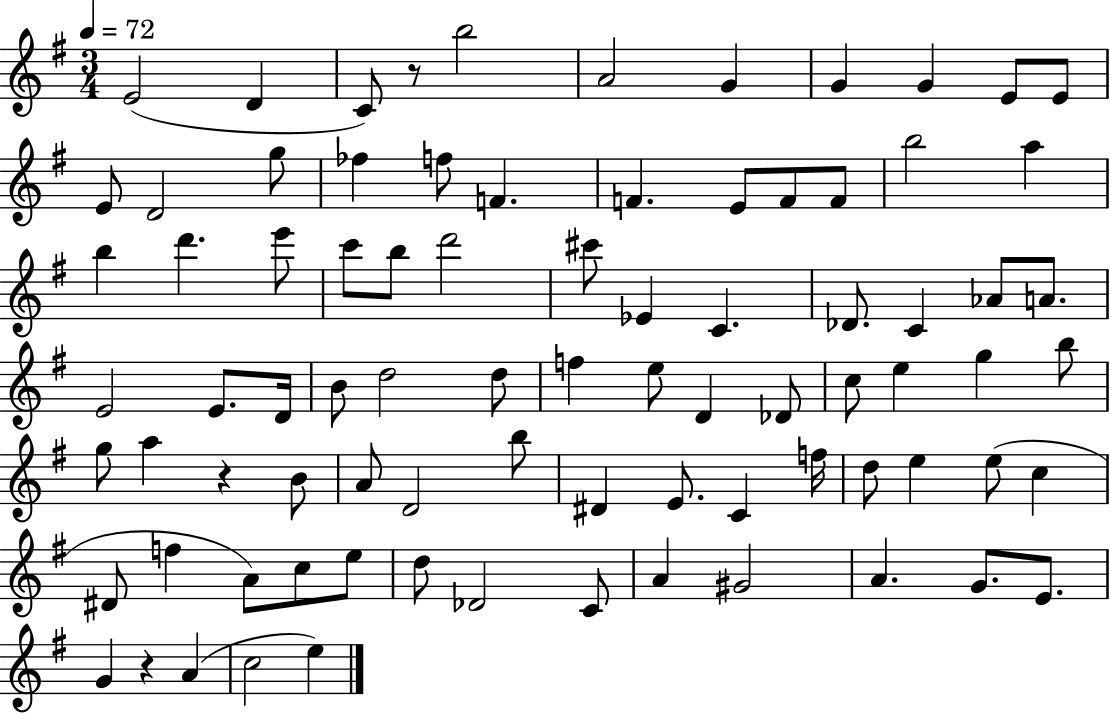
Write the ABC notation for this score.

X:1
T:
M:3/4
L:1/8
Q:1/4=72
K:G
(E4 D2 | C) z b4 | A4 G2 | G2 G2 E E |
E D4 g | _f2 =f =F3 | =F3 E =F =F | b4 a2 |
b2 d'3 e' | c' b d'4 | ^c' _E2 =C3 | _D3/2 C2 _A =A3/2 |
E4 E3/2 D/2 | B d4 d | =f2 e D2 _D | c e2 g2 b |
g a2 z2 B | A D4 b | ^D2 E3/2 C2 =f/2 | d e2 (e c2 |
^D =f2 A) c e | d _D4 C | A2 ^G4 | A3 G3/2 E3/2 |
G2 z2 (A2 | c4 e2) |]